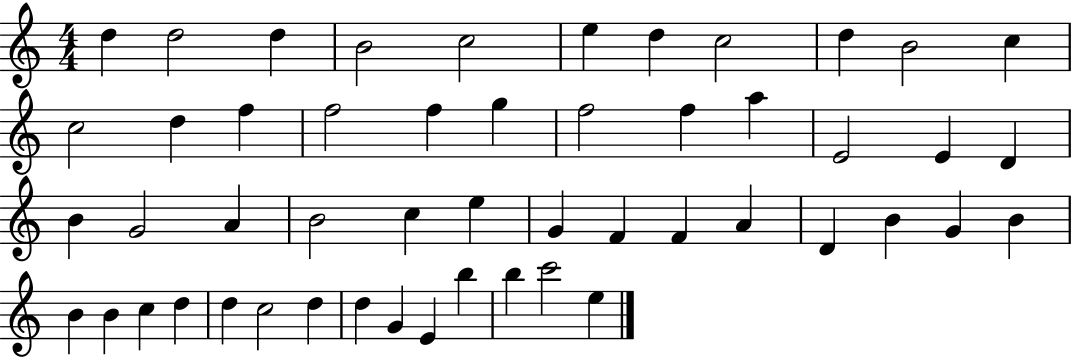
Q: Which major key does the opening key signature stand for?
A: C major